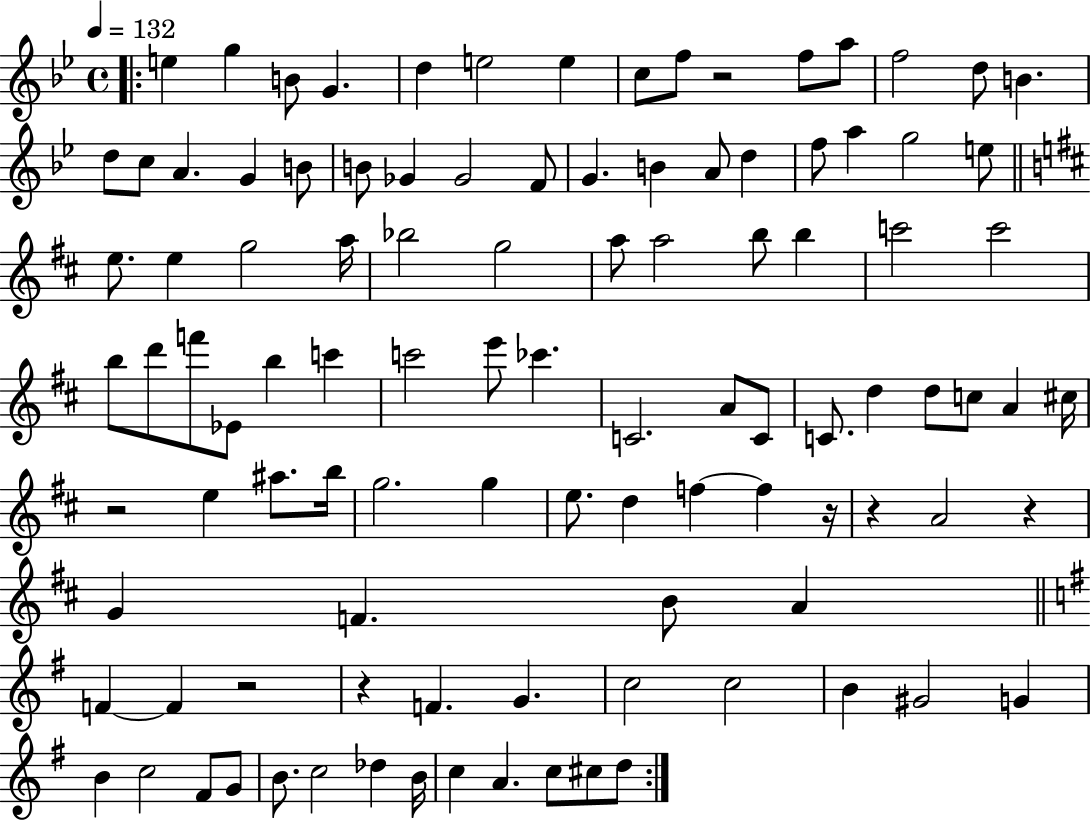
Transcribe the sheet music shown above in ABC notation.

X:1
T:
M:C
L:1/8
Q:1/4=132
K:Bb
|: =e2 g2 =B G3 | d2 =e4 =e2 | c f z4 f a | f4 d =B3 |
d c A3 G2 =B | =B _G2 _G4 F | G3 =B2 A d2 | f a2 g4 =e ||
K:D
e3/2 e2 g4 a/2 | _b4 g4 | a a4 b b2 | =c'4 =c'4 |
b d' =f' _E b2 =c'2 | =c'4 e' _c'3 | =C6 A =C | =C3/2 d2 d =c A2 ^c/2 |
z4 e2 ^a3/2 b/2 | g6 g2 | e3/2 d2 =f2- =f2 z/2 | z2 A4 z2 |
G2 =F3 B A2 ||
K:G
=F2- =F2 z4 | z2 =F3 G3 | c4 c4 | B2 ^G4 =G2 |
B2 c4 F G | B3/2 c4 _d2 B/2 | c2 A3 c ^c d :|